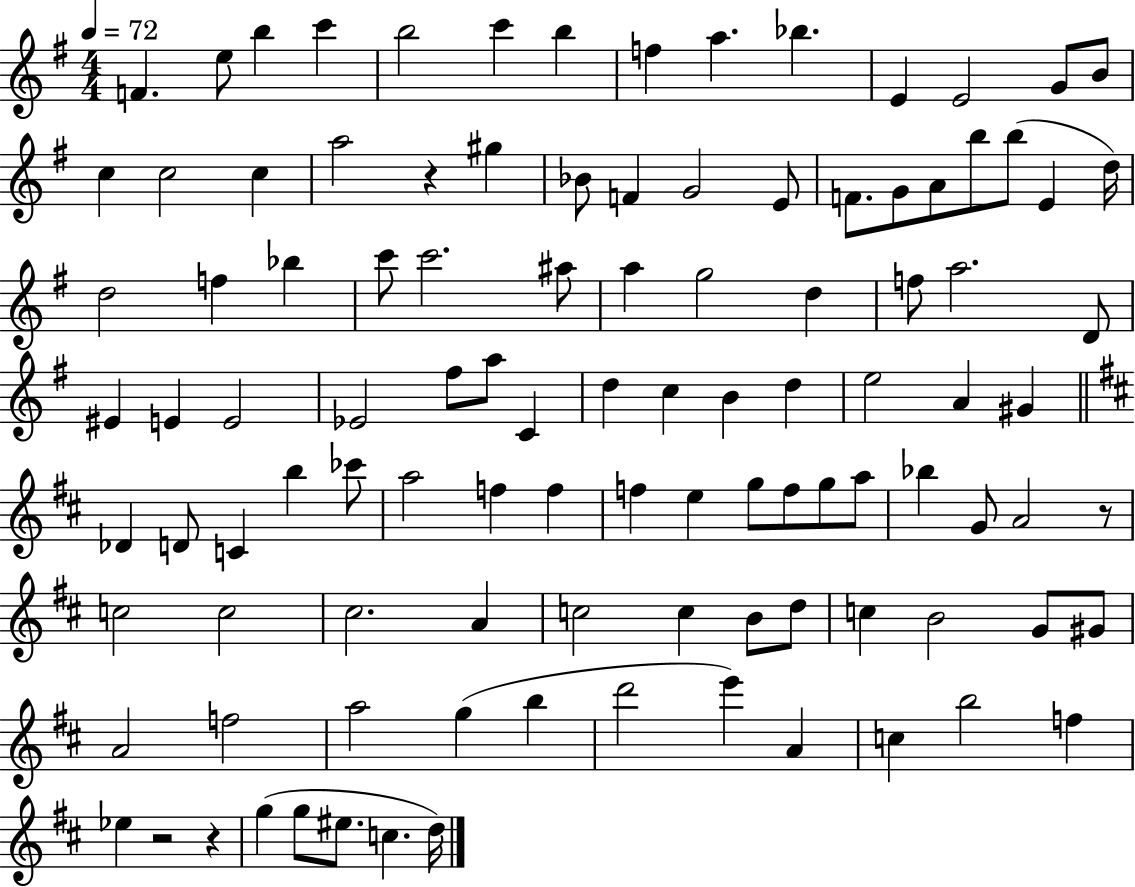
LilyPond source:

{
  \clef treble
  \numericTimeSignature
  \time 4/4
  \key g \major
  \tempo 4 = 72
  f'4. e''8 b''4 c'''4 | b''2 c'''4 b''4 | f''4 a''4. bes''4. | e'4 e'2 g'8 b'8 | \break c''4 c''2 c''4 | a''2 r4 gis''4 | bes'8 f'4 g'2 e'8 | f'8. g'8 a'8 b''8 b''8( e'4 d''16) | \break d''2 f''4 bes''4 | c'''8 c'''2. ais''8 | a''4 g''2 d''4 | f''8 a''2. d'8 | \break eis'4 e'4 e'2 | ees'2 fis''8 a''8 c'4 | d''4 c''4 b'4 d''4 | e''2 a'4 gis'4 | \break \bar "||" \break \key d \major des'4 d'8 c'4 b''4 ces'''8 | a''2 f''4 f''4 | f''4 e''4 g''8 f''8 g''8 a''8 | bes''4 g'8 a'2 r8 | \break c''2 c''2 | cis''2. a'4 | c''2 c''4 b'8 d''8 | c''4 b'2 g'8 gis'8 | \break a'2 f''2 | a''2 g''4( b''4 | d'''2 e'''4) a'4 | c''4 b''2 f''4 | \break ees''4 r2 r4 | g''4( g''8 eis''8. c''4. d''16) | \bar "|."
}